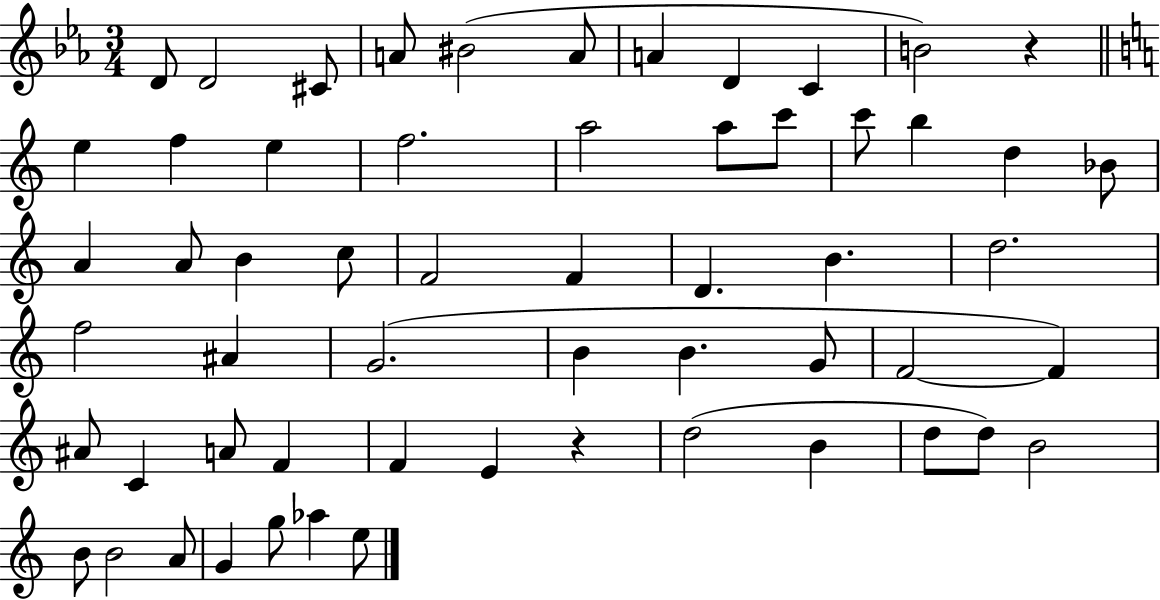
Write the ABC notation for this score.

X:1
T:
M:3/4
L:1/8
K:Eb
D D4 ^C | =A (^B4 =A | =A2 D2 C2 | =B4) z2 ||
K:Am
e2 f2 e2 | f6 | a4 a c' | c' b2 d2 _B |
A2 A B2 c | F4 F2 | D3 B3 | d6 |
f4 ^A2 | (G6 | B2 B3 G | F4- F2) |
^A C2 =A F2 | F2 E2 z2 | (d4 B2 | d d) B4 |
B B4 A | G2 g _a2 e |]